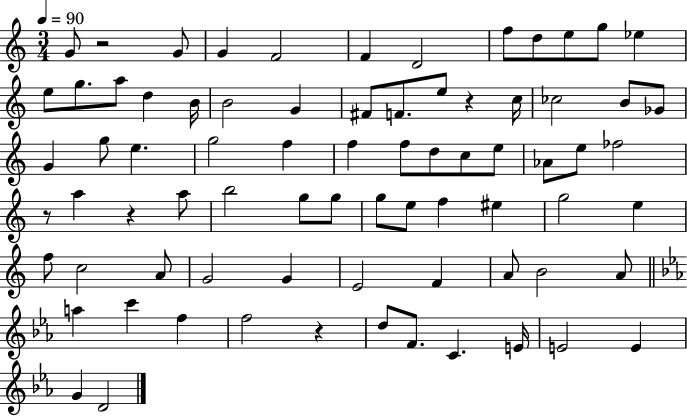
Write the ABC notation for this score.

X:1
T:
M:3/4
L:1/8
Q:1/4=90
K:C
G z4 G | G2 F4 | F2 D4 | f d e g _e2 |
e g3/2 a d2 B/2 | B4 G2 | ^F =F3/2 e z2 c/2 | _c4 B _G |
G2 g e3 | g4 f2 | f2 f d c e | _A e _f4 |
z a2 z2 a | b4 g g | g e f2 ^e2 | g4 e2 |
f c4 A | G4 G2 | E4 F2 | A B4 A ||
K:Cm
=a2 c'2 f2 | f4 z2 | d F3/2 C3 =E/2 | =E4 =E2 |
G2 D4 |]